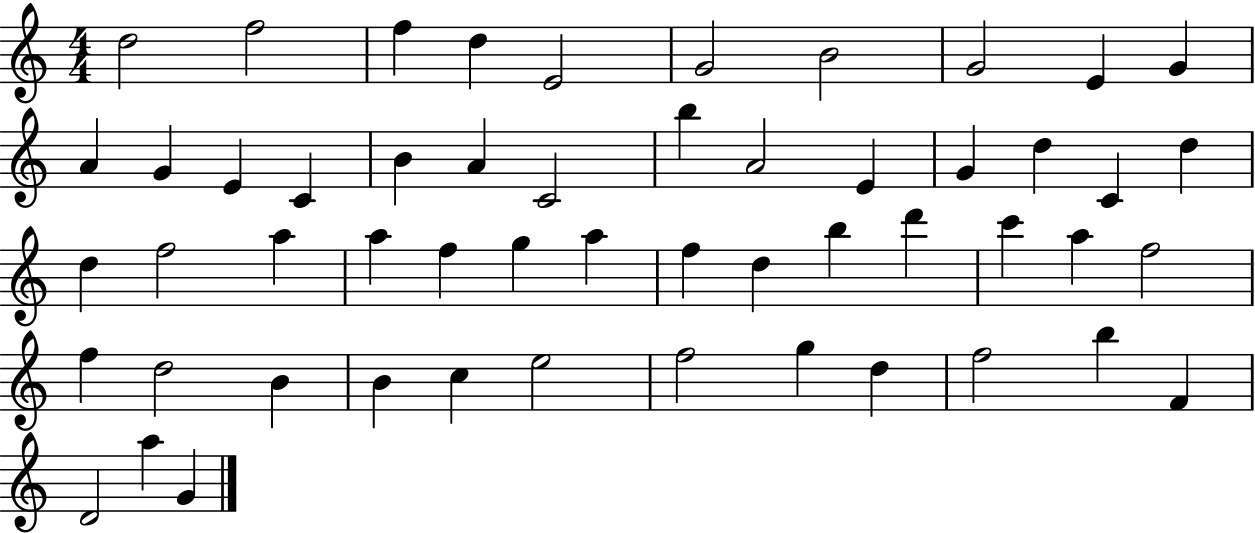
X:1
T:
M:4/4
L:1/8
K:C
d4 f4 | f2 d2 E4 | G4 B4 | G4 E2 G2 |
A2 G2 E2 C2 | B2 A2 C4 | b2 A4 E2 | G2 d2 C2 d2 |
d2 f4 a2 | a2 f2 g2 a2 | f2 d2 b2 d'2 | c'2 a2 f4 |
f2 d4 B2 | B2 c2 e4 | f4 g2 d2 | f4 b2 F2 |
D4 a2 G2 |]